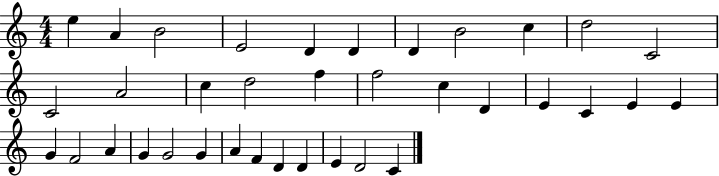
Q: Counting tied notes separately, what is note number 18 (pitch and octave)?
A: C5